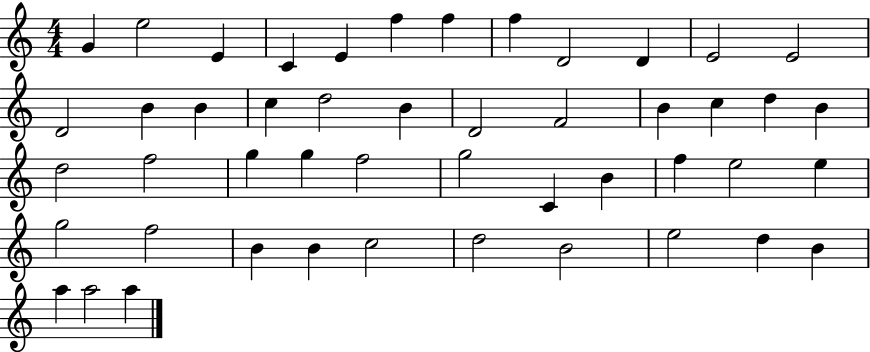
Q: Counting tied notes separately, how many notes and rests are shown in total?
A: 48